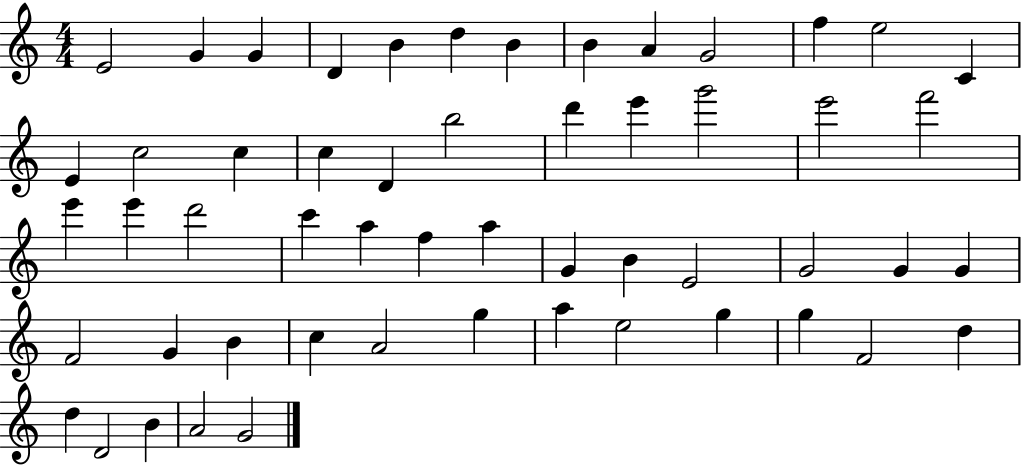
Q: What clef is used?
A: treble